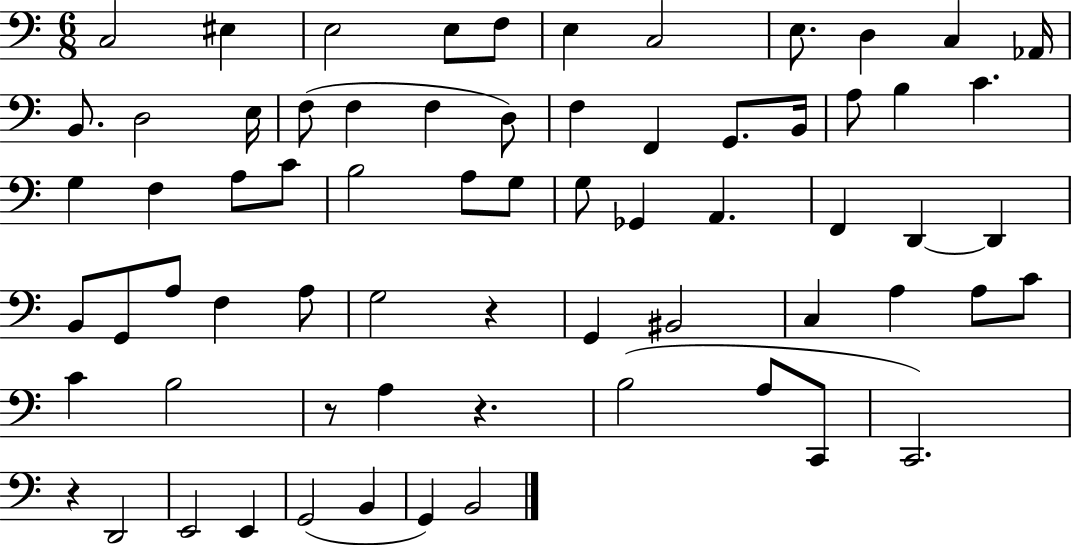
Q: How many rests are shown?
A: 4